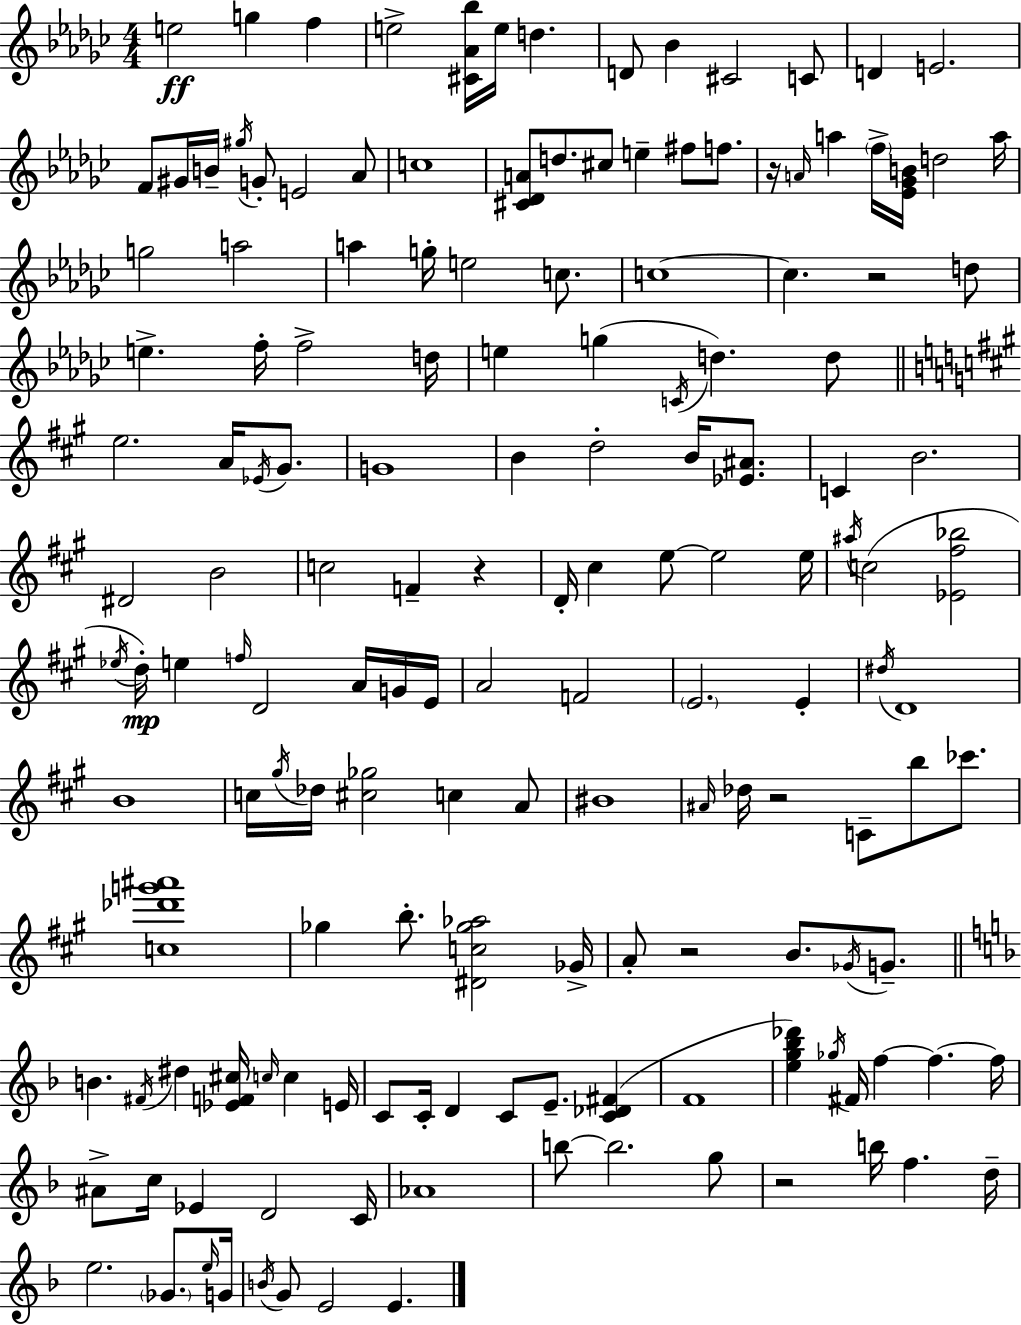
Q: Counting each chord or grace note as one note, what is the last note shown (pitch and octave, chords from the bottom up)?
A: E4